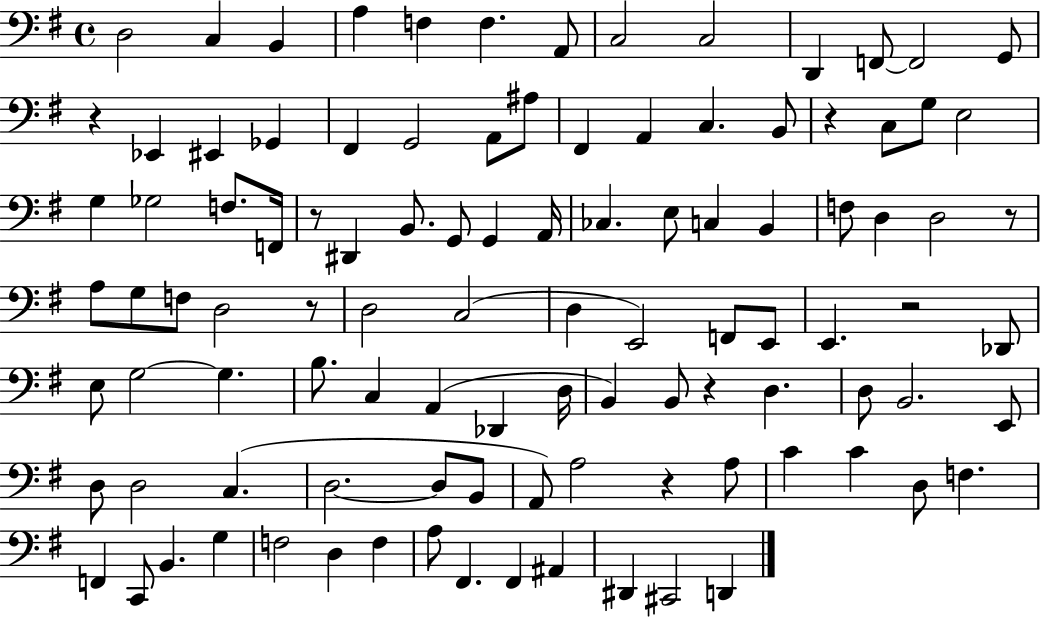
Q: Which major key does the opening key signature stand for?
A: G major